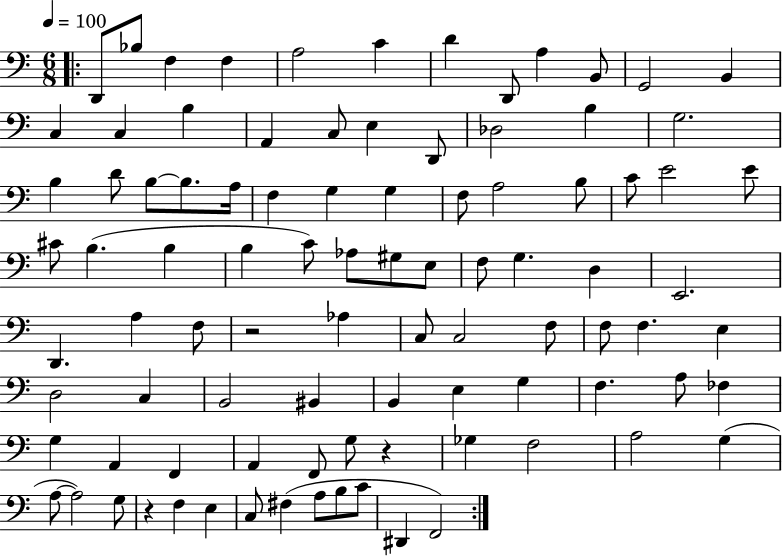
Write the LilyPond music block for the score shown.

{
  \clef bass
  \numericTimeSignature
  \time 6/8
  \key c \major
  \tempo 4 = 100
  \repeat volta 2 { \bar ".|:" d,8 bes8 f4 f4 | a2 c'4 | d'4 d,8 a4 b,8 | g,2 b,4 | \break c4 c4 b4 | a,4 c8 e4 d,8 | des2 b4 | g2. | \break b4 d'8 b8~ b8. a16 | f4 g4 g4 | f8 a2 b8 | c'8 e'2 e'8 | \break cis'8 b4.( b4 | b4 c'8) aes8 gis8 e8 | f8 g4. d4 | e,2. | \break d,4. a4 f8 | r2 aes4 | c8 c2 f8 | f8 f4. e4 | \break d2 c4 | b,2 bis,4 | b,4 e4 g4 | f4. a8 fes4 | \break g4 a,4 f,4 | a,4 f,8 g8 r4 | ges4 f2 | a2 g4( | \break a8~ a2) g8 | r4 f4 e4 | c8 fis4( a8 b8 c'8 | dis,4 f,2) | \break }
}